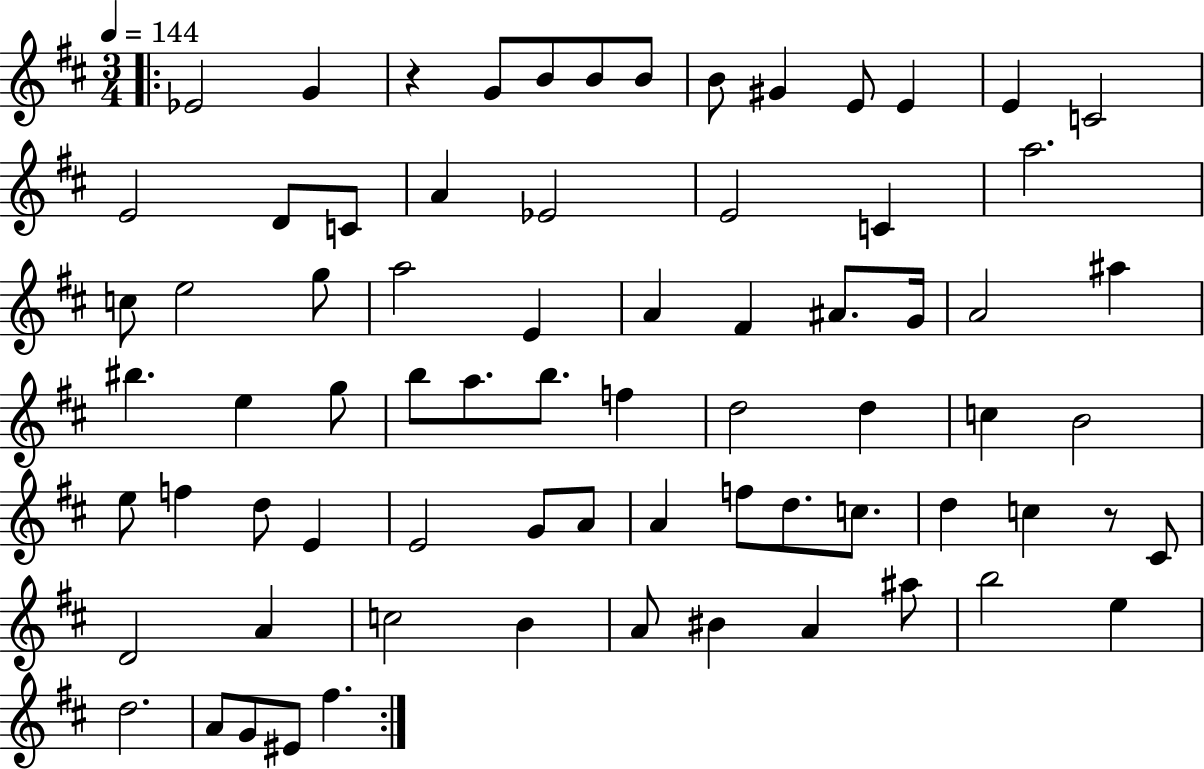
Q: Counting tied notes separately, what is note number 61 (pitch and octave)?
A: A4